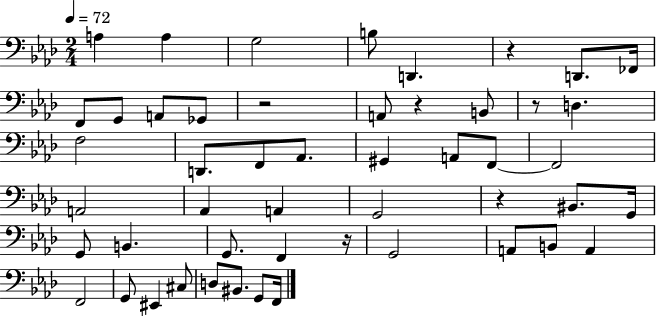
{
  \clef bass
  \numericTimeSignature
  \time 2/4
  \key aes \major
  \tempo 4 = 72
  a4 a4 | g2 | b8 d,4. | r4 d,8. fes,16 | \break f,8 g,8 a,8 ges,8 | r2 | a,8 r4 b,8 | r8 d4. | \break f2 | d,8. f,8 aes,8. | gis,4 a,8 f,8~ | f,2 | \break a,2 | aes,4 a,4 | g,2 | r4 bis,8. g,16 | \break g,8 b,4. | g,8. f,4 r16 | g,2 | a,8 b,8 a,4 | \break f,2 | g,8 eis,4 cis8 | d8 bis,8. g,8 f,16 | \bar "|."
}